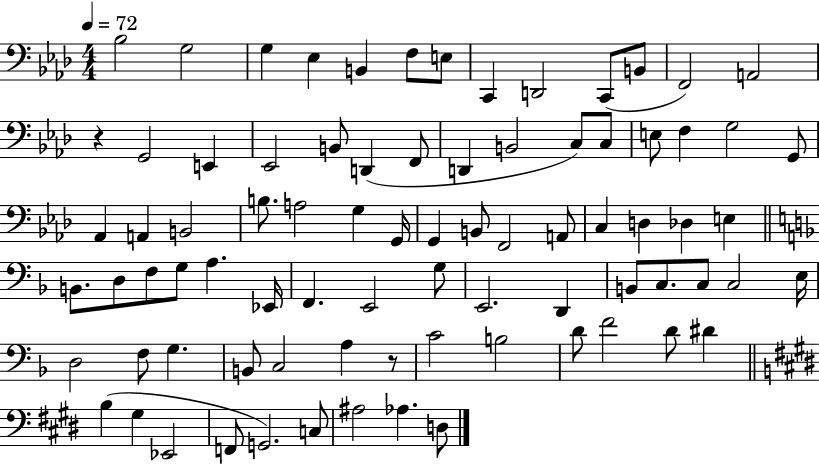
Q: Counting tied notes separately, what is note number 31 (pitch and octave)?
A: B3